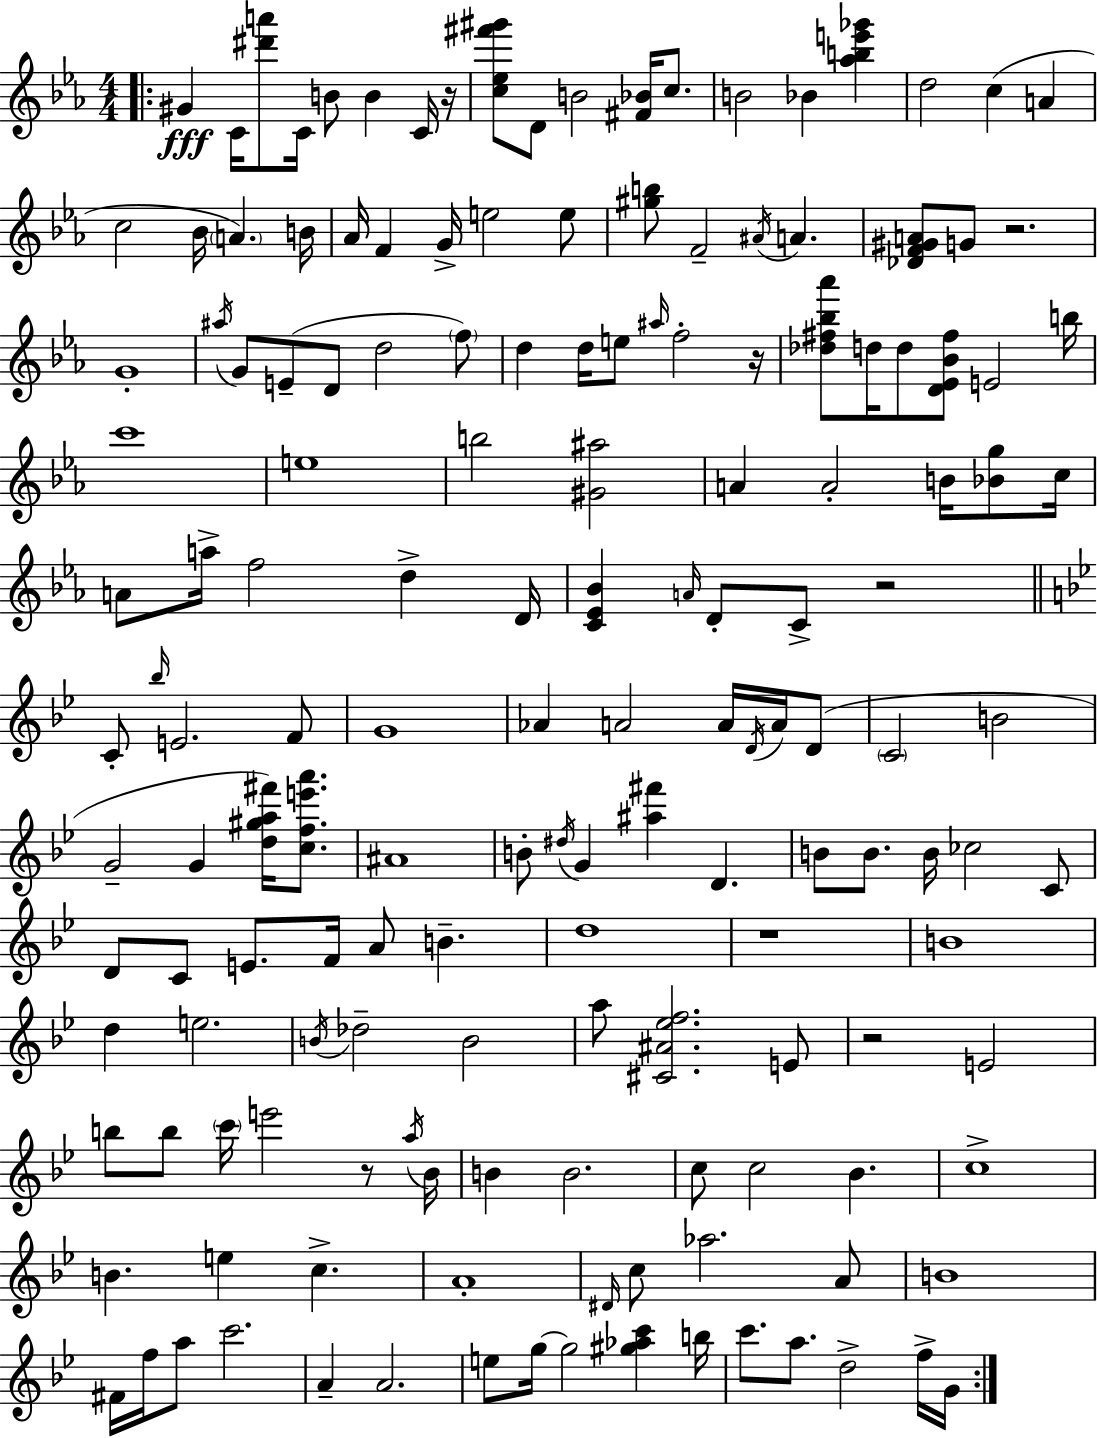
G#4/q C4/s [D#6,A6]/e C4/s B4/e B4/q C4/s R/s [C5,Eb5,F#6,G#6]/e D4/e B4/h [F#4,Bb4]/s C5/e. B4/h Bb4/q [Ab5,B5,E6,Gb6]/q D5/h C5/q A4/q C5/h Bb4/s A4/q. B4/s Ab4/s F4/q G4/s E5/h E5/e [G#5,B5]/e F4/h {A#4/s} A4/q. [Db4,F4,G#4,A4]/e G4/e R/h. G4/w {A#5/s} G4/e E4/e D4/e D5/h F5/e D5/q D5/s E5/e {A#5/s} F5/h R/s [Db5,F#5,Bb5,Ab6]/e D5/s D5/e [D4,Eb4,Bb4,F#5]/e E4/h B5/s C6/w E5/w B5/h [G#4,A#5]/h A4/q A4/h B4/s [Bb4,G5]/e C5/s A4/e A5/s F5/h D5/q D4/s [C4,Eb4,Bb4]/q {A4/s} D4/e C4/e R/h C4/e {Bb5/s} E4/h. F4/e G4/w Ab4/q A4/h A4/s {D4/s} A4/s D4/e C4/h B4/h G4/h G4/q [D5,G#5,A5,F#6]/s [C5,F5,E6,A6]/e. A#4/w B4/e {D#5/s} G4/q [A#5,F#6]/q D4/q. B4/e B4/e. B4/s Cb5/h C4/e D4/e C4/e E4/e. F4/s A4/e B4/q. D5/w R/w B4/w D5/q E5/h. {B4/s} Db5/h B4/h A5/e [C#4,A#4,Eb5,F5]/h. E4/e R/h E4/h B5/e B5/e C6/s E6/h R/e {A5/s} Bb4/s B4/q B4/h. C5/e C5/h Bb4/q. C5/w B4/q. E5/q C5/q. A4/w {D#4/s} C5/e Ab5/h. A4/e B4/w F#4/s F5/s A5/e C6/h. A4/q A4/h. E5/e G5/s G5/h [G#5,Ab5,C6]/q B5/s C6/e. A5/e. D5/h F5/s G4/s